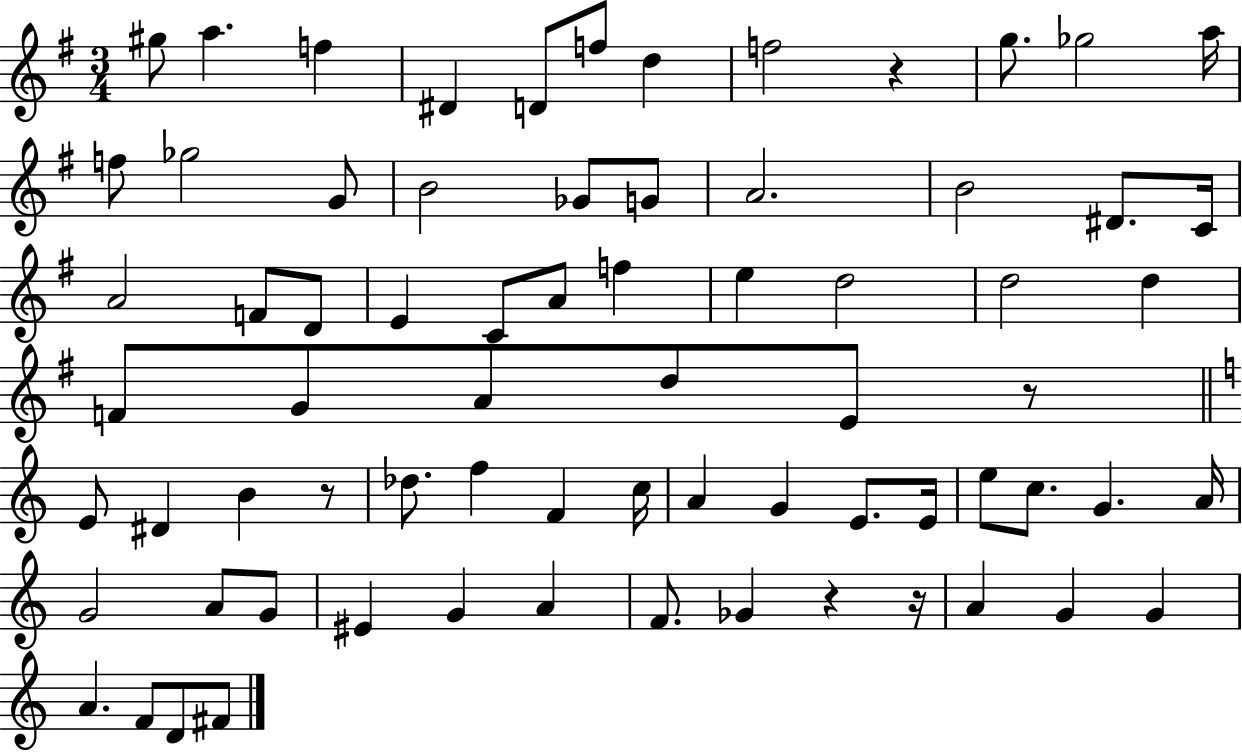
{
  \clef treble
  \numericTimeSignature
  \time 3/4
  \key g \major
  gis''8 a''4. f''4 | dis'4 d'8 f''8 d''4 | f''2 r4 | g''8. ges''2 a''16 | \break f''8 ges''2 g'8 | b'2 ges'8 g'8 | a'2. | b'2 dis'8. c'16 | \break a'2 f'8 d'8 | e'4 c'8 a'8 f''4 | e''4 d''2 | d''2 d''4 | \break f'8 g'8 a'8 d''8 e'8 r8 | \bar "||" \break \key a \minor e'8 dis'4 b'4 r8 | des''8. f''4 f'4 c''16 | a'4 g'4 e'8. e'16 | e''8 c''8. g'4. a'16 | \break g'2 a'8 g'8 | eis'4 g'4 a'4 | f'8. ges'4 r4 r16 | a'4 g'4 g'4 | \break a'4. f'8 d'8 fis'8 | \bar "|."
}